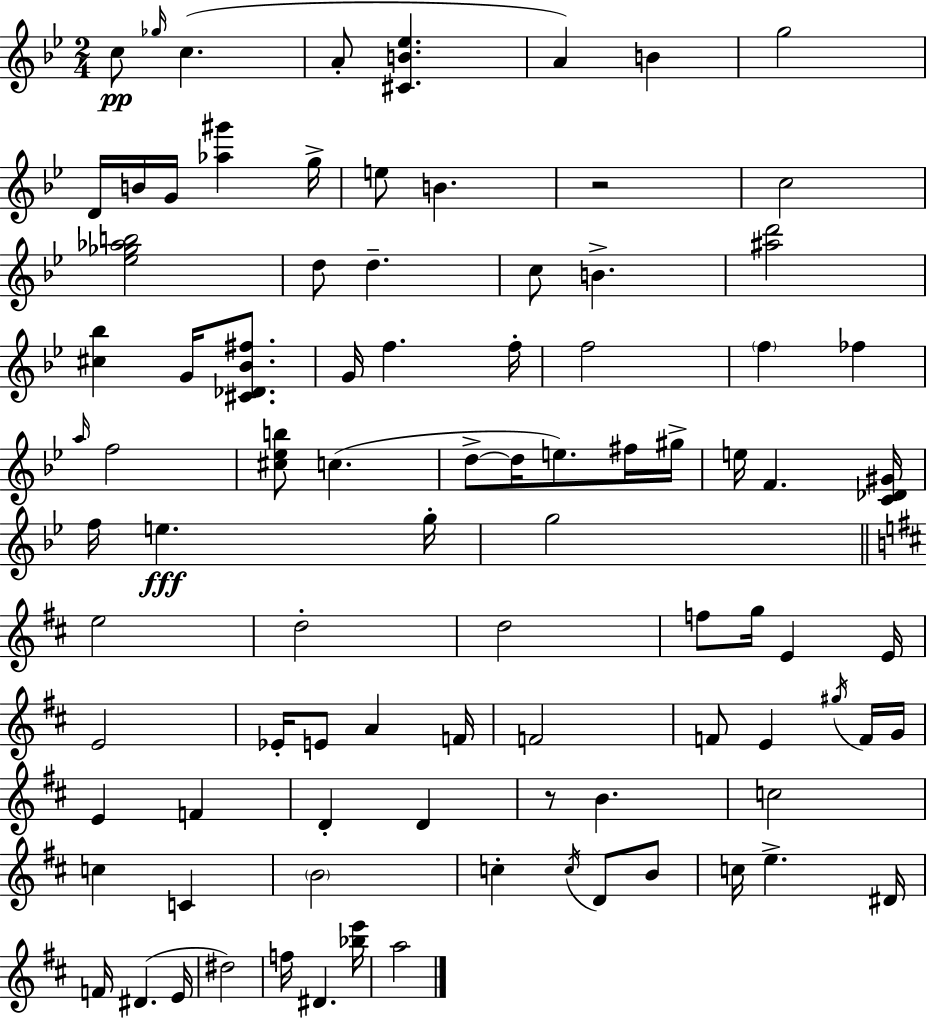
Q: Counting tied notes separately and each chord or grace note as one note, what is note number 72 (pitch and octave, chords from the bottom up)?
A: C5